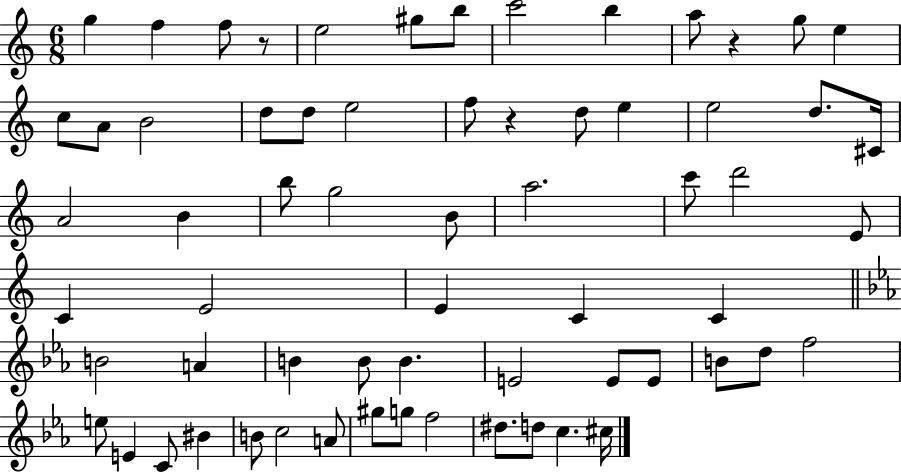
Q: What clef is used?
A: treble